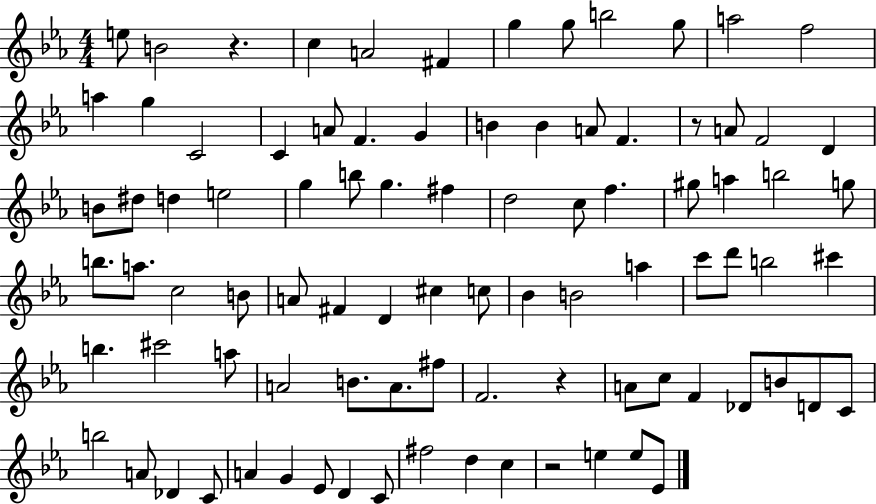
X:1
T:
M:4/4
L:1/8
K:Eb
=e =B4 z3 | c2 =A4 ^F2 | g2 g =b4 g | =a4 f4 |
=a2 g2 C4 | C2 =A F3 G2 | =B2 =B2 =A F3 | z =A F4 D2 |
=B ^d =d2 =e4 | g2 =b g3 ^f2 | d4 c f3 | ^g =a2 =b4 =g |
=b3/2 =a3/2 c4 =B | =A ^F2 D2 ^c2 =c | B2 =B4 =a2 | c' d' =b4 ^c'2 |
=b3 ^c'4 =a | =A4 =B3/2 =A3/2 ^f | F6 z2 | =A c F2 _D =B =D C |
=b4 =A _D2 C | =A2 G2 E D2 C | ^f4 d2 c2 | z4 =e2 =e _E |]